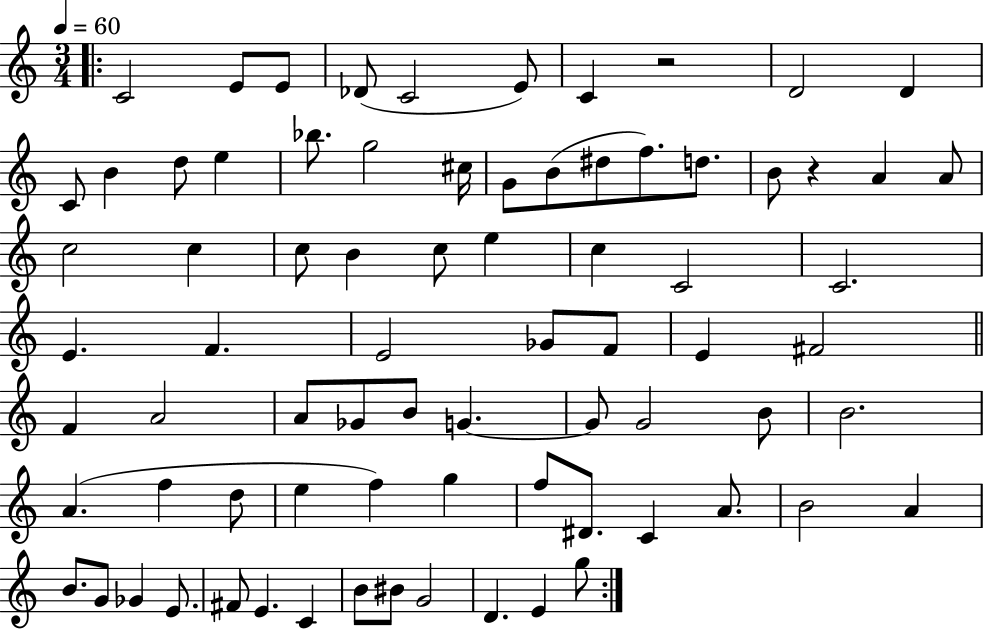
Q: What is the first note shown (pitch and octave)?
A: C4